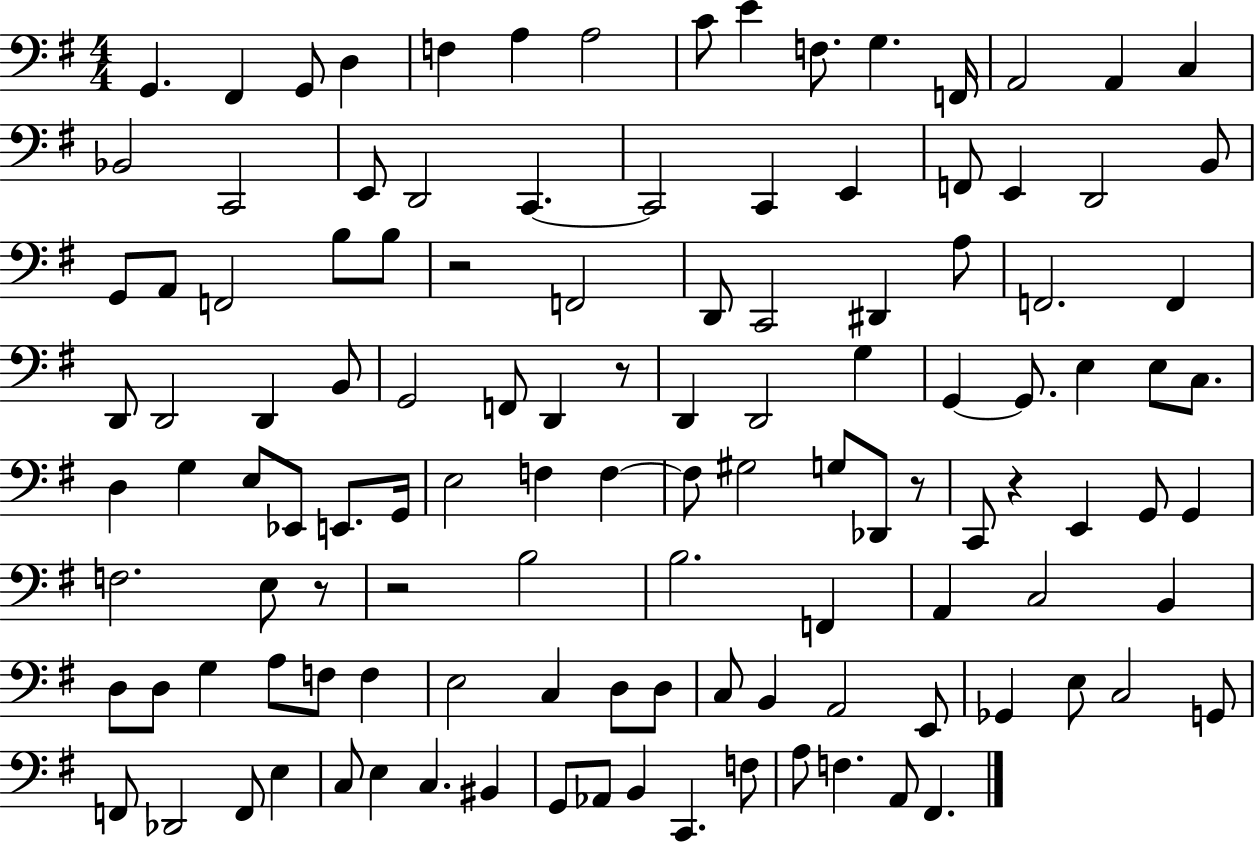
{
  \clef bass
  \numericTimeSignature
  \time 4/4
  \key g \major
  g,4. fis,4 g,8 d4 | f4 a4 a2 | c'8 e'4 f8. g4. f,16 | a,2 a,4 c4 | \break bes,2 c,2 | e,8 d,2 c,4.~ | c,2 c,4 e,4 | f,8 e,4 d,2 b,8 | \break g,8 a,8 f,2 b8 b8 | r2 f,2 | d,8 c,2 dis,4 a8 | f,2. f,4 | \break d,8 d,2 d,4 b,8 | g,2 f,8 d,4 r8 | d,4 d,2 g4 | g,4~ g,8. e4 e8 c8. | \break d4 g4 e8 ees,8 e,8. g,16 | e2 f4 f4~ | f8 gis2 g8 des,8 r8 | c,8 r4 e,4 g,8 g,4 | \break f2. e8 r8 | r2 b2 | b2. f,4 | a,4 c2 b,4 | \break d8 d8 g4 a8 f8 f4 | e2 c4 d8 d8 | c8 b,4 a,2 e,8 | ges,4 e8 c2 g,8 | \break f,8 des,2 f,8 e4 | c8 e4 c4. bis,4 | g,8 aes,8 b,4 c,4. f8 | a8 f4. a,8 fis,4. | \break \bar "|."
}